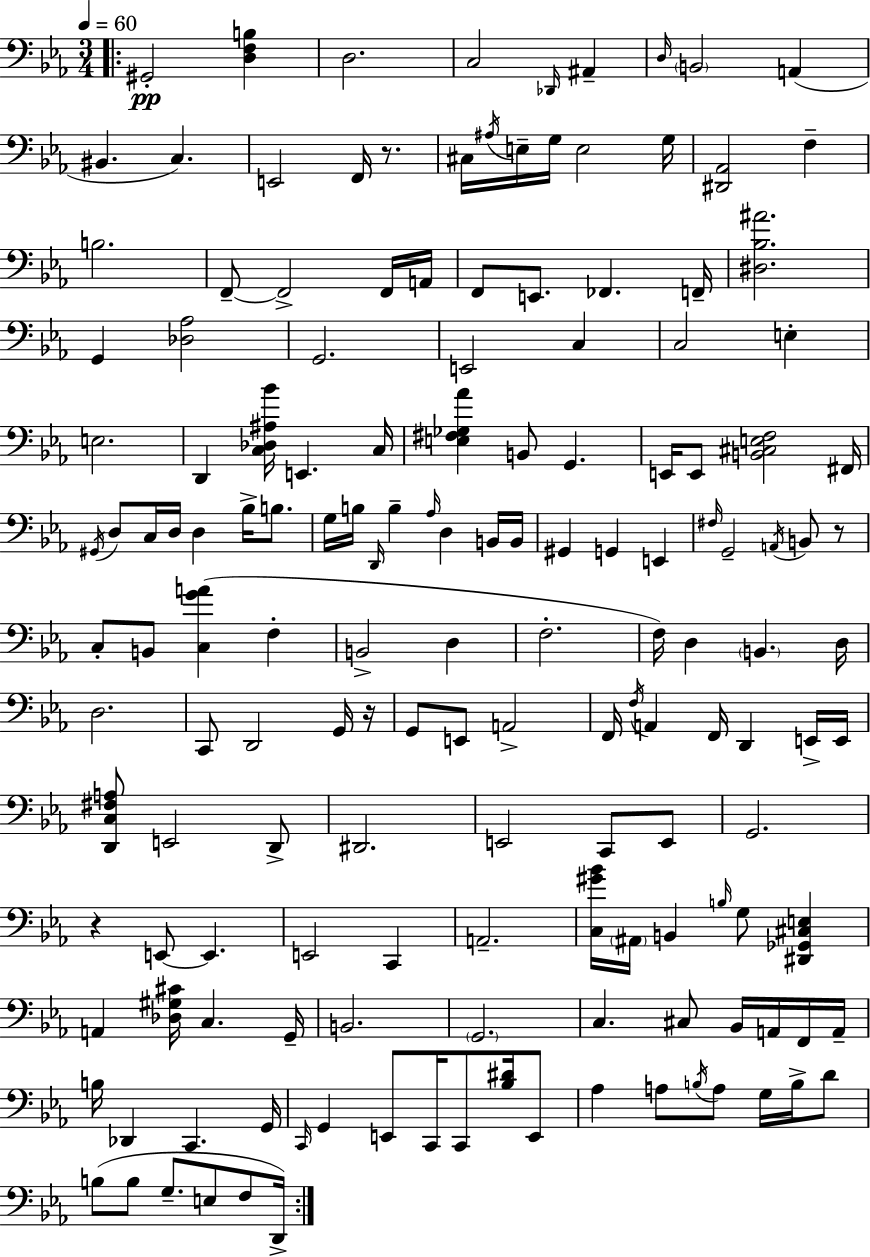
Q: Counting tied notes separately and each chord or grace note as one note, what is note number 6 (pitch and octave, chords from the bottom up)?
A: A#2